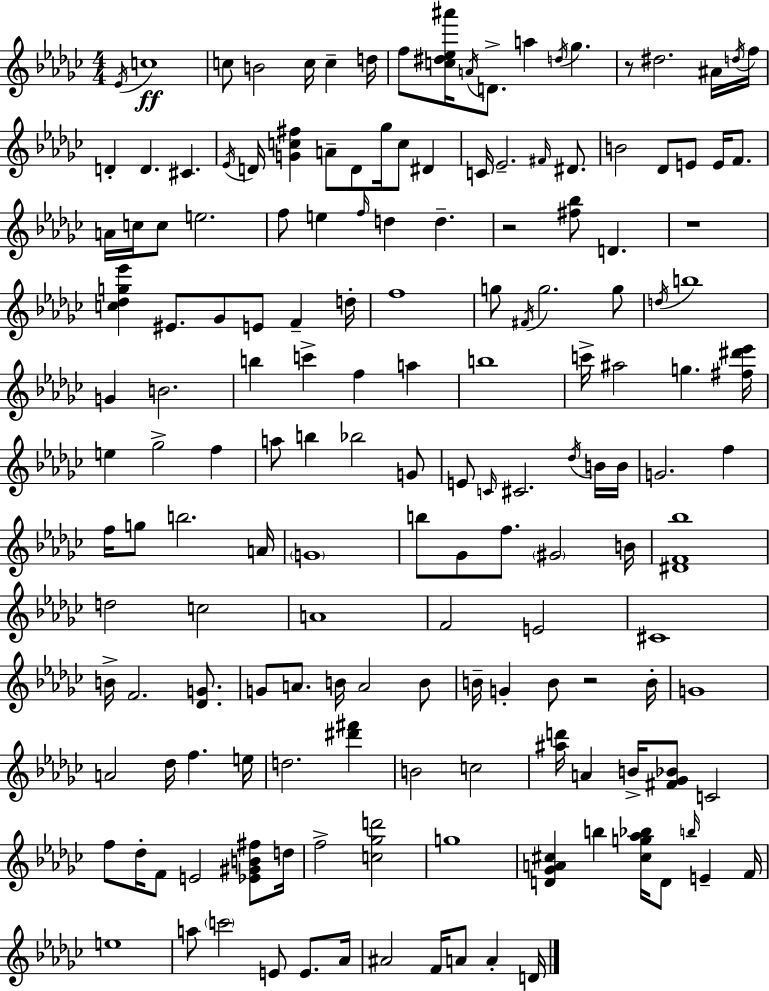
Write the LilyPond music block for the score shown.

{
  \clef treble
  \numericTimeSignature
  \time 4/4
  \key ees \minor
  \acciaccatura { ees'16 }\ff c''1 | c''8 b'2 c''16 c''4-- d''16 | f''8 <c'' dis'' ees'' ais'''>16 \acciaccatura { a'16 } d'8.-> a''4 \acciaccatura { d''16 } ges''4. | r8 dis''2. ais'16 \acciaccatura { d''16 } f''16 | \break d'4-. d'4. cis'4. | \acciaccatura { ees'16 } d'16 <g' c'' fis''>4 a'8-- d'8 ges''16 c''8 dis'4 | c'16 ees'2.-- \grace { fis'16 } dis'8. | b'2 des'8 e'8 e'16 f'8. | \break a'16 c''16 c''8 e''2. | f''8 e''4 \grace { f''16 } d''4 d''4.-- | r2 <fis'' bes''>8 d'4. | r1 | \break <c'' des'' g'' ees'''>4 eis'8. ges'8 e'8 f'4-- d''16-. | f''1 | g''8 \acciaccatura { fis'16 } g''2. g''8 | \acciaccatura { d''16 } b''1 | \break g'4 b'2. | b''4 c'''4-> f''4 a''4 | b''1 | c'''16-> ais''2 g''4. <fis'' dis''' ees'''>16 | \break e''4 ges''2-> f''4 | a''8 b''4 bes''2 g'8 | e'8 \grace { c'16 } cis'2. \acciaccatura { des''16 } b'16 b'16 | g'2. f''4 | \break f''16 g''8 b''2. a'16 | \parenthesize g'1 | b''8 ges'8 f''8. \parenthesize gis'2 b'16 | <dis' f' bes''>1 | \break d''2 c''2 | a'1 | f'2 e'2 | cis'1 | \break b'16-> f'2. <des' g'>8. | g'8 a'8. b'16 a'2 b'8 | b'16-- g'4-. b'8 r2 b'16-. | g'1 | \break a'2 des''16 f''4. e''16 | d''2. <dis''' fis'''>4 | b'2 c''2 | <ais'' d'''>16 a'4 b'16-> <fis' ges' bes'>8 c'2 | \break f''8 des''16-. f'8 e'2 <ees' gis' b' fis''>8 d''16 | f''2-> <c'' ges'' d'''>2 | g''1 | <d' ges' a' cis''>4 b''4 <cis'' g'' aes'' bes''>16 d'8 \grace { b''16 } e'4-- f'16 | \break e''1 | a''8 \parenthesize c'''2 e'8 e'8. aes'16 | ais'2 f'16 a'8 a'4-. d'16 | \bar "|."
}